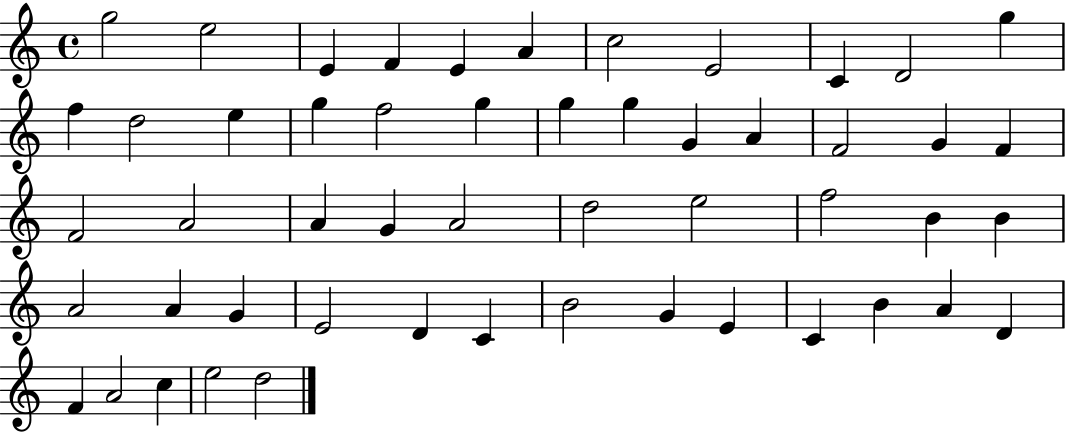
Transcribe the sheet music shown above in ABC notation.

X:1
T:
M:C
L:1/8
K:C
g4 e4 | E2 F2 E2 A2 | c4 E4 | C2 D4 g2 |
f2 d4 e2 | g2 f4 g2 | g2 g2 G2 A2 | F4 G2 F2 |
F4 A4 | A2 G2 A4 | d4 e4 | f4 B2 B2 |
A4 A2 G2 | E4 D2 C2 | B4 G2 E2 | C2 B2 A2 D2 |
F2 A4 c2 | e4 d4 |]